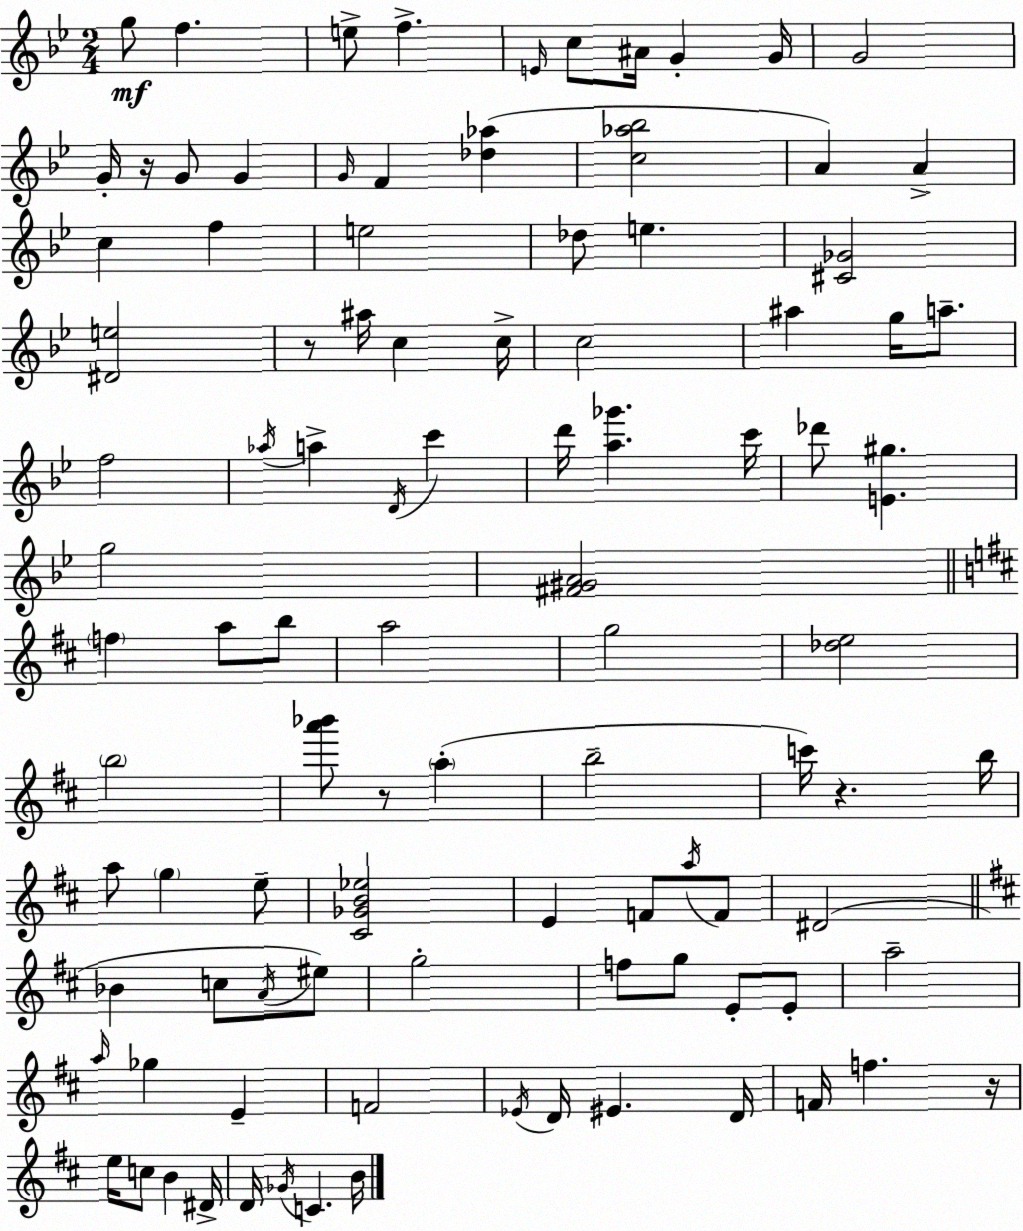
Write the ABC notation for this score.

X:1
T:
M:2/4
L:1/8
K:Bb
!mf!g f3 | !accent!=e !accent!f3 | {=E/2} c ^A/2 .G2 G/2 | G4 |
.G/2 z/2 G G2 | {G/2} F2 ([_d_a]2 | [c_ab]4 | A2) !accent!A2 |
c2 f2 | =e4 | _d =e3 | [^C_G]4 |
[^D=e]4 | z ^a/2 c2 !accent!c/2 | c4 | ^a2 g/2 !tenuto!=a3/2 |
f4 | {/_a/2} !accent!=a2 {/D/2} c'2 | d'/2 [a_g']3 c'/2 | _d' [=E^g]3 |
g4 | [^F^GA]4 ||
K:D
=f2 a b | a4 | g4 | [_de]4 |
b4 | [a'_b'] z (.a2 | !tenuto!b4 | =c'/2) z3 b/2 |
a g2 !tenuto!e | [C_GB_e]4 | E2 =F {/a/2} =F | (^D4 ||
K:D
_B2 =c {/A/2} ^e) | .g4 | =f g .E .E | !tenuto!a4 |
{a/2} _g2 !tenuto!E2 | =F4 | {/_E/2} D/2 ^E3 D/2 | =F/2 =f3 z/2 |
e/2 =c B2 !accent!^D/2 | D/2 {/_G/2} =C3 B/2 |]